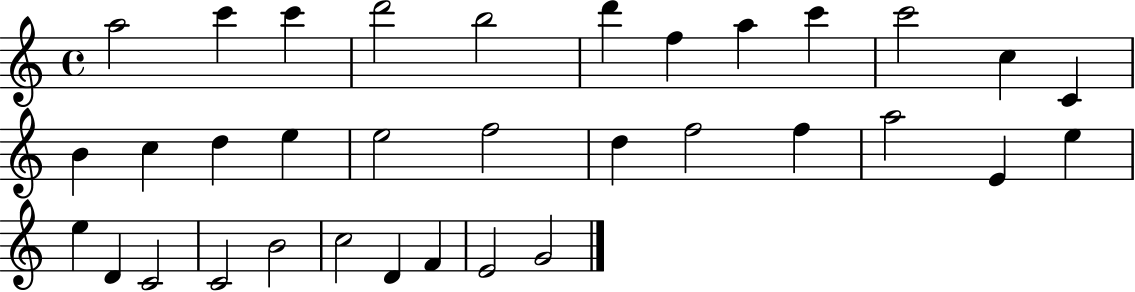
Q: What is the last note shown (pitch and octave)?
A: G4